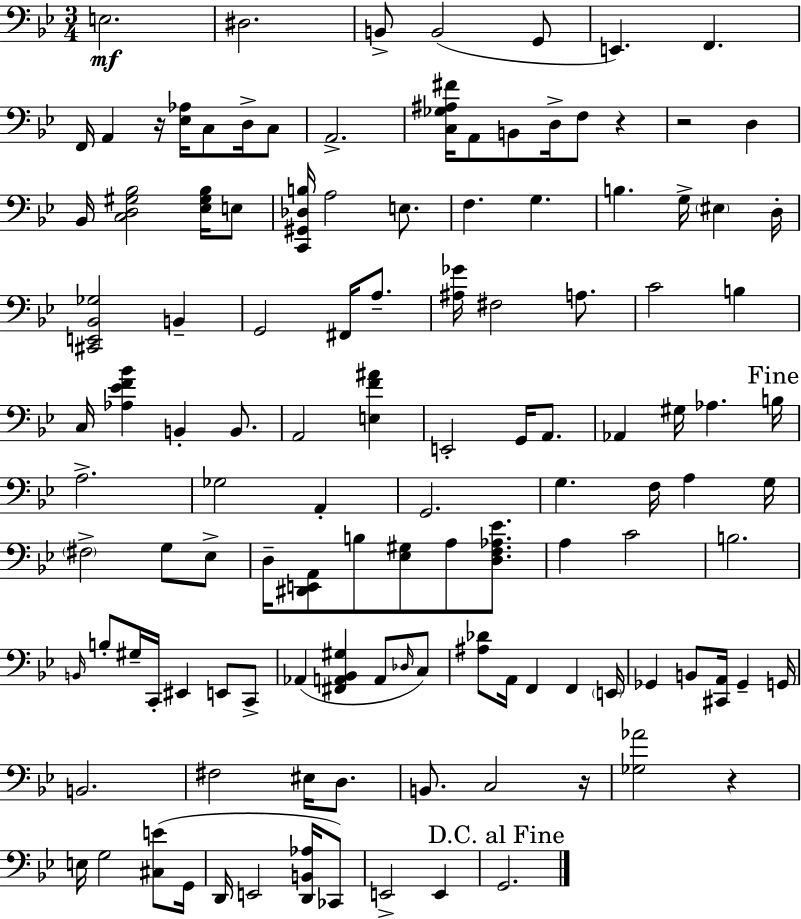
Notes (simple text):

E3/h. D#3/h. B2/e B2/h G2/e E2/q. F2/q. F2/s A2/q R/s [Eb3,Ab3]/s C3/e D3/s C3/e A2/h. [C3,Gb3,A#3,F#4]/s A2/e B2/e D3/s F3/e R/q R/h D3/q Bb2/s [C3,D3,G#3,Bb3]/h [Eb3,G#3,Bb3]/s E3/e [C2,G#2,Db3,B3]/s A3/h E3/e. F3/q. G3/q. B3/q. G3/s E#3/q D3/s [C#2,E2,Bb2,Gb3]/h B2/q G2/h F#2/s A3/e. [A#3,Gb4]/s F#3/h A3/e. C4/h B3/q C3/s [Ab3,Eb4,F4,Bb4]/q B2/q B2/e. A2/h [E3,F4,A#4]/q E2/h G2/s A2/e. Ab2/q G#3/s Ab3/q. B3/s A3/h. Gb3/h A2/q G2/h. G3/q. F3/s A3/q G3/s F#3/h G3/e Eb3/e D3/s [D#2,E2,A2]/e B3/e [Eb3,G#3]/e A3/e [D3,F3,Ab3,Eb4]/e. A3/q C4/h B3/h. {B2/s} B3/e G#3/s C2/s E#2/q E2/e C2/e Ab2/q [F#2,A2,Bb2,G#3]/q A2/e {Db3/s} C3/e [A#3,Db4]/e A2/s F2/q F2/q E2/s Gb2/q B2/e [C#2,A2]/s Gb2/q G2/s B2/h. F#3/h E#3/s D3/e. B2/e. C3/h R/s [Gb3,Ab4]/h R/q E3/s G3/h [C#3,E4]/e G2/s D2/s E2/h [D2,B2,Ab3]/s Cb2/e E2/h E2/q G2/h.